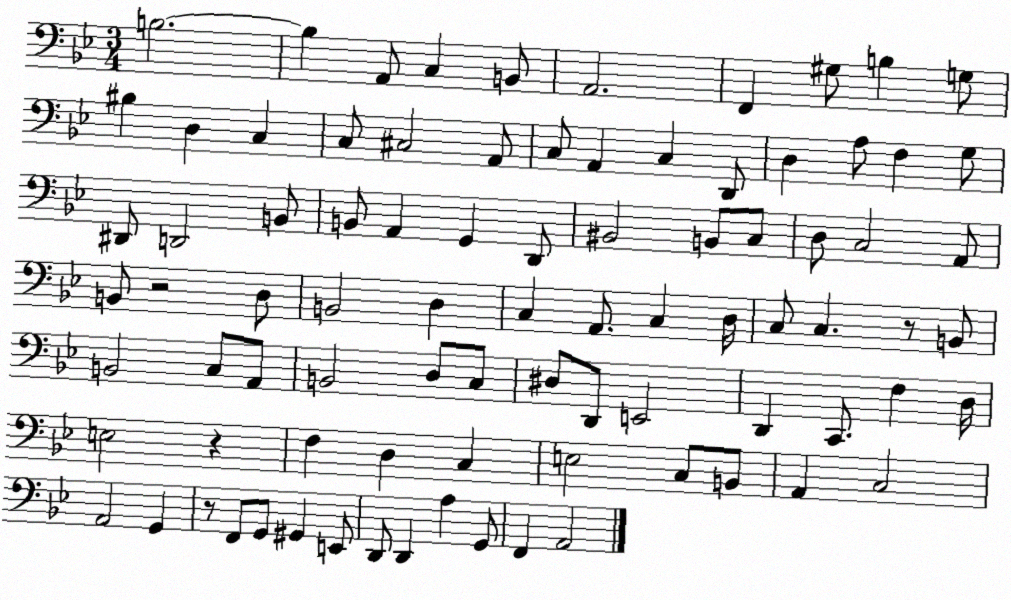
X:1
T:
M:3/4
L:1/8
K:Bb clef=bass
=B,6- | =B,2 A,, C,2 =B,, | A,,6 | F,,2 ^G, =B,2 =G, |
^B,2 D,2 C,2 | C, ^C,4 A,, | C, A,,2 C,2 D,, | D,2 A, F,2 G, |
^D,, =D,,4 =B,, | =B,, A,,2 G,,2 D,, | ^B,,4 =B,, C, | D, C,4 A,, |
=B,, z4 D, | =B,,4 D,2 | C,2 A,,3/2 C,2 D,/2 | C, C,3 z =B,, |
=B,,4 C, A,, | =B,,4 D, C, | ^D, =D,, =E,,4 | D,,2 C,,3/2 F,2 D,/2 |
=E,4 z2 | F,2 D,2 C,2 | =E,4 C, =B,, | A,,2 C,4 |
A,,4 G,,2 | z F,, G,, ^G,,2 =E,, | D,, D,,2 A,2 G,, | F,,2 A,,4 |]